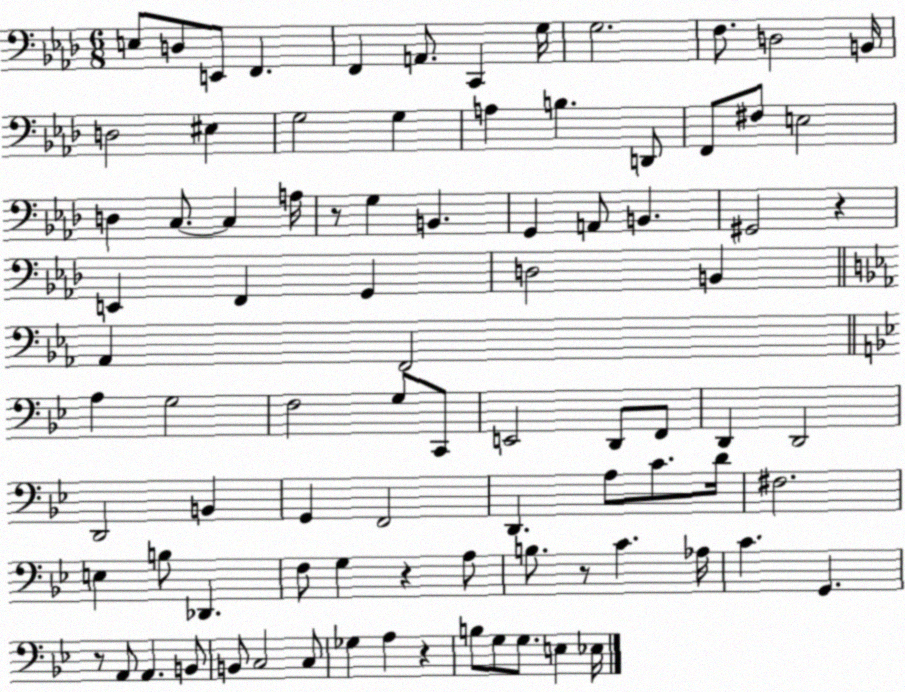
X:1
T:
M:6/8
L:1/8
K:Ab clef=bass
=E, =D, =E,, F,,3 | F,,2 =A,,3/2 C,,2 G,/2 | G,6 | F,3/2 =D,4 =B,,/2 |
=D,4 ^E,2 | G,4 G,2 | =A,2 =B,3 =D,, | F,, ^F, =E,4 |
=D,2 C,3/2- C,2 =A,/2 | z G,2 =B,,3 | G,,2 =A,, =B,,3 | ^G,,4 z2 |
=E,,2 F,,2 G,,2 | =D,4 =B,,2 ||
K:Eb clef=bass
A,,2 F,,4 ||
K:Bb clef=bass
A,2 G,4 | F,4 G, C,, | =E,,4 D,, F,, | D,,2 D,,4 |
D,,4 =B,,2 | G,,2 F,,4 | D,,3 A, C3/2 D/2 | ^F,6 |
=E,2 =B, _D,,3 | F, G,2 z2 A, | =B,3/2 z C3 _A,/2 | C3 G,,3 |
z A,, A,,3 =B,, | =B,, C,4 C, | _G,2 A,2 z2 | =B, G, G,3/2 =E,2 _E,/2 |]